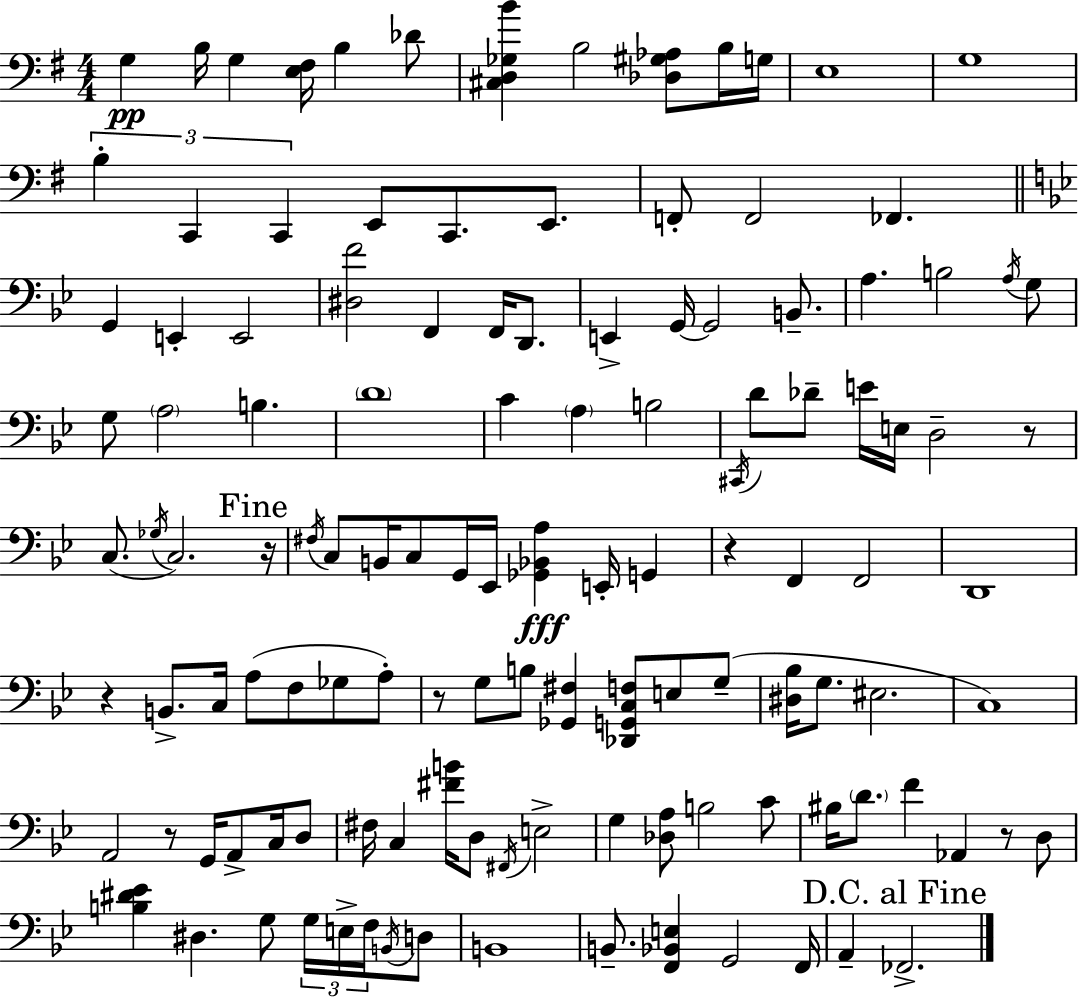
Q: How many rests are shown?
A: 7